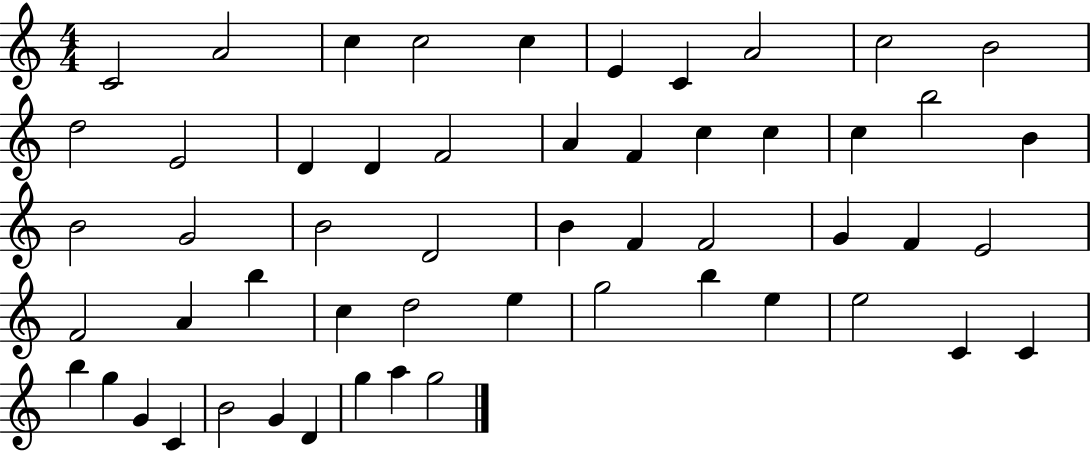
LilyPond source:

{
  \clef treble
  \numericTimeSignature
  \time 4/4
  \key c \major
  c'2 a'2 | c''4 c''2 c''4 | e'4 c'4 a'2 | c''2 b'2 | \break d''2 e'2 | d'4 d'4 f'2 | a'4 f'4 c''4 c''4 | c''4 b''2 b'4 | \break b'2 g'2 | b'2 d'2 | b'4 f'4 f'2 | g'4 f'4 e'2 | \break f'2 a'4 b''4 | c''4 d''2 e''4 | g''2 b''4 e''4 | e''2 c'4 c'4 | \break b''4 g''4 g'4 c'4 | b'2 g'4 d'4 | g''4 a''4 g''2 | \bar "|."
}